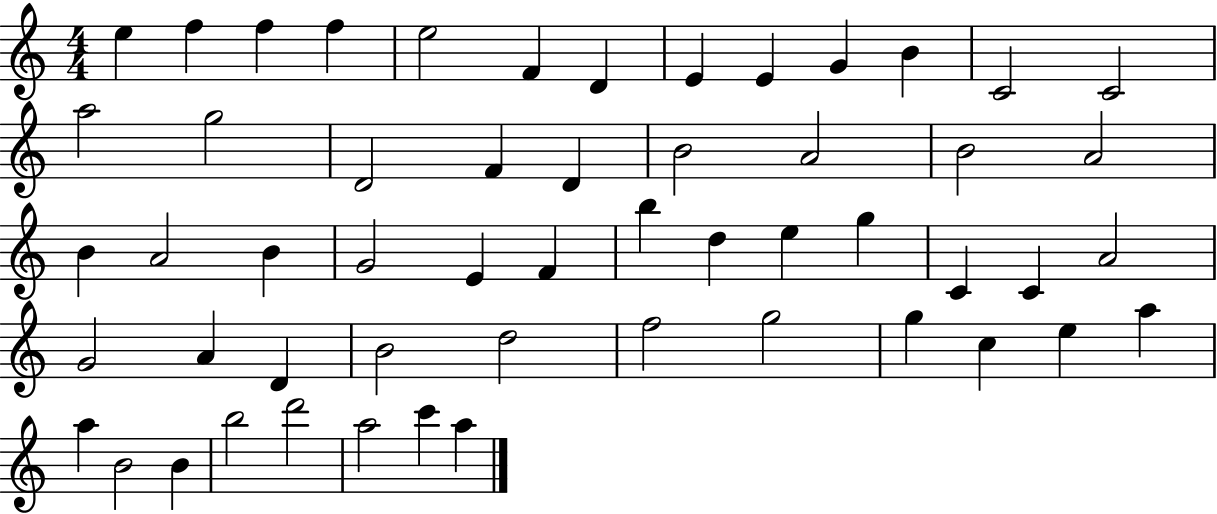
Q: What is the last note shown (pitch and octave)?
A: A5